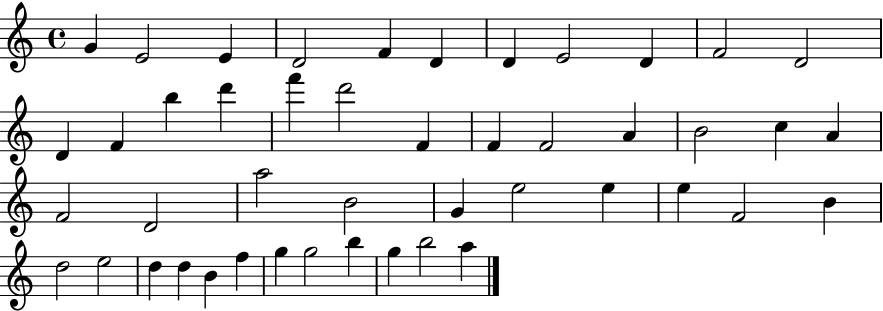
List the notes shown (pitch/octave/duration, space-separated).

G4/q E4/h E4/q D4/h F4/q D4/q D4/q E4/h D4/q F4/h D4/h D4/q F4/q B5/q D6/q F6/q D6/h F4/q F4/q F4/h A4/q B4/h C5/q A4/q F4/h D4/h A5/h B4/h G4/q E5/h E5/q E5/q F4/h B4/q D5/h E5/h D5/q D5/q B4/q F5/q G5/q G5/h B5/q G5/q B5/h A5/q